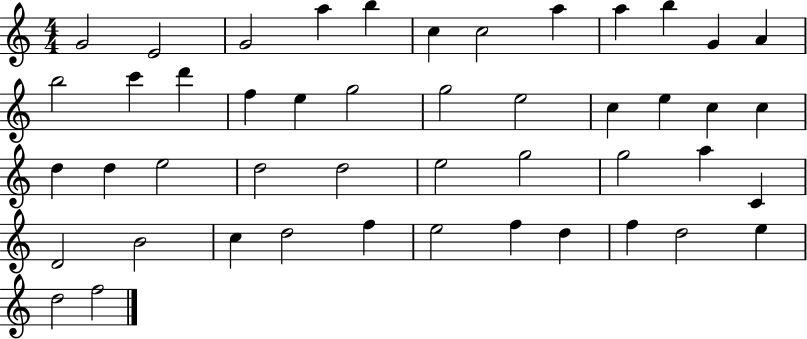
X:1
T:
M:4/4
L:1/8
K:C
G4 E4 | G4 a2 b2 | c2 c4 a2 | a2 b2 G2 A2 |
b4 c'2 d'2 | f2 e2 g4 | g4 e4 | c2 e2 c2 c2 |
d2 d2 e4 | d4 d4 | e4 g4 | g4 a2 C2 |
D4 B4 | c2 d4 f2 | e4 f2 d2 | f2 d4 e2 |
d4 f4 |]